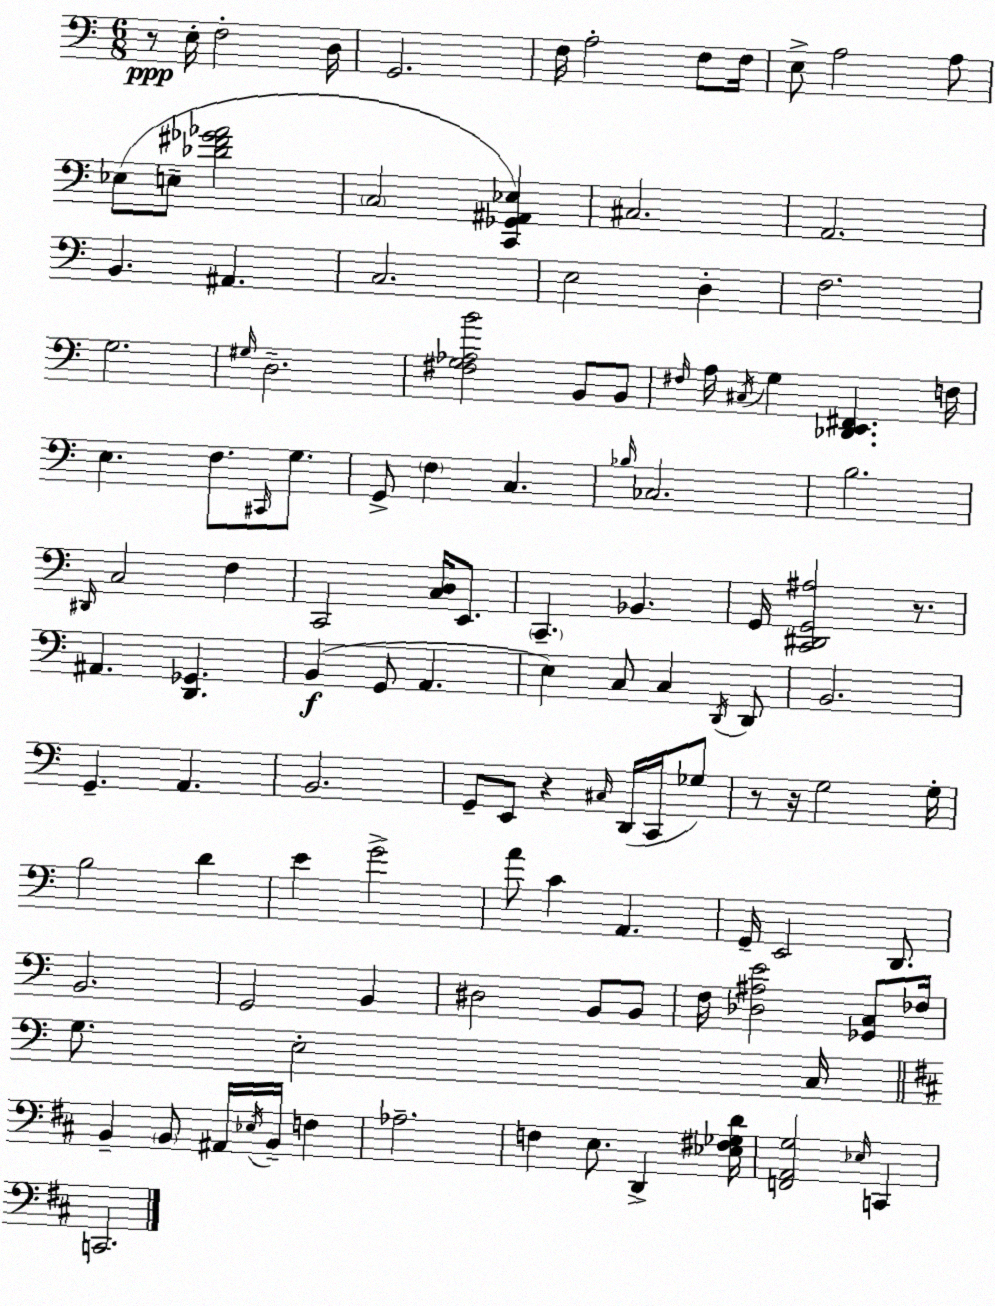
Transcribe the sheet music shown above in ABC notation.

X:1
T:
M:6/8
L:1/8
K:Am clef=bass
!ppp!z .E,/2 .F,4 D,/2 | G,,6 | F,/2 .A,4 F, F,/2 | !accent!E, A,4 A, |
(_E, !tenuto!=E, [_D^F_G_A]4 | C,4 [C,,_G,,^A,,_E,]2) | ^C,6 | A,,6 |
B,,3 ^A,,3 | C,6 | E,4 .D,2 | F,6 |
G,6 | {^G,/2} !tenuto!D,6 | [^F,G,_A,B]4 B,, B,, | {^F,/2} A,/2 {/^C,/2} G,2 [_D,,E,,^F,,]3 =F,/2 |
E,3 F,3/2 {^C,,/2} G,3/2 | !accent!G,, F,2 C,3 | {_B,/2} _C,6 | B,6 |
{^D,,/2} C,4 F,2 | C,,4 [C,D,]/2 E,,3/2 | !tenuto!C,,3 _B,,3 | G,,/2 [C,,^D,,G,,^A,]4 z3/2 |
^A,,3 [D,,_G,,]3 | (!f!B,,2 G,, A,,3 | E,2) C, C,2 {/D,,/2} D,, | B,,6 |
!tenuto!G,,3 A,,3 | B,,6 | !tenuto!G,, E,, z2 {^C,/2} (D,,/2 =C,,/2 _G,) | z z/2 G,4 .G,/2 |
B,4 D2 | E2 !accent!G4 | A C2 A,,3 | !tenuto!G,,/2 E,,4 D,,3/2 |
B,,6 | G,,4 B,,2 | ^D,4 B,, B,, | F,/2 [_D,^A,E]4 [_G,,C,] _F,/2 |
G,3/2 .E,4 C,/2 ||
K:D clef=bass
!tenuto!B,,2 B,, ^A,,/2 {/_E,/2} !tenuto!B,,/2 =F,2 | !tenuto!_A,6 | =F,2 E,3/2 !accent!D,,2 [_E,^F,_G,D]/2 | [=F,,A,,G,]4 {_E,/2} =C,,2 |
=C,,6 |]